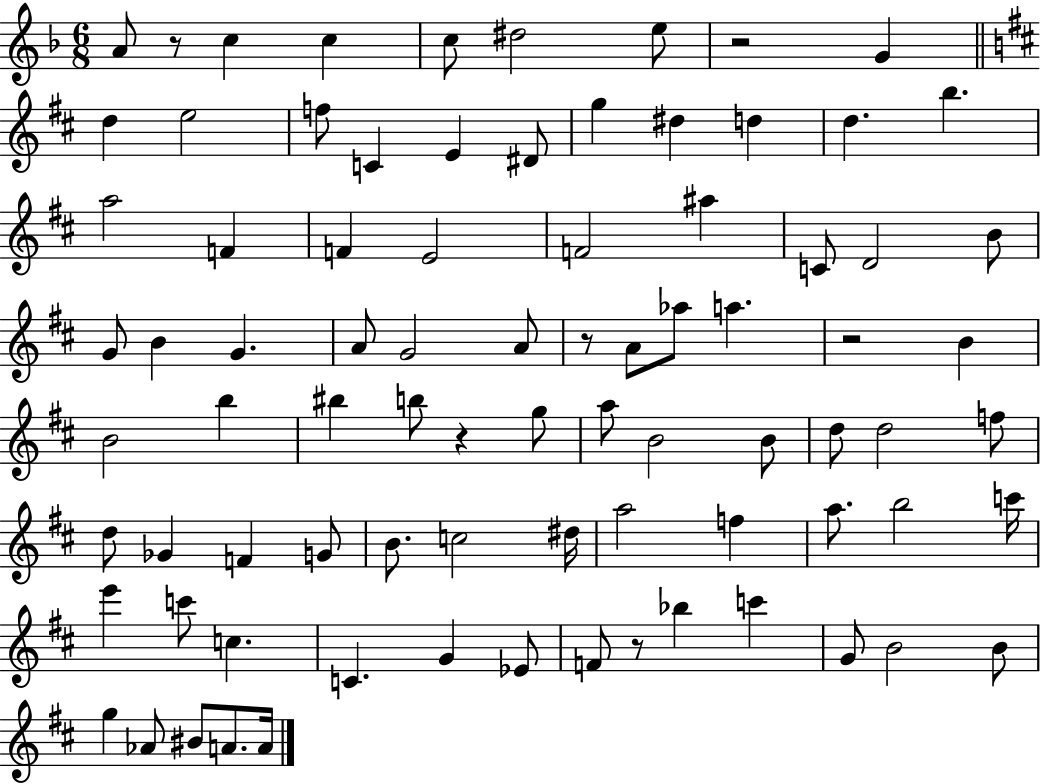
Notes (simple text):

A4/e R/e C5/q C5/q C5/e D#5/h E5/e R/h G4/q D5/q E5/h F5/e C4/q E4/q D#4/e G5/q D#5/q D5/q D5/q. B5/q. A5/h F4/q F4/q E4/h F4/h A#5/q C4/e D4/h B4/e G4/e B4/q G4/q. A4/e G4/h A4/e R/e A4/e Ab5/e A5/q. R/h B4/q B4/h B5/q B#5/q B5/e R/q G5/e A5/e B4/h B4/e D5/e D5/h F5/e D5/e Gb4/q F4/q G4/e B4/e. C5/h D#5/s A5/h F5/q A5/e. B5/h C6/s E6/q C6/e C5/q. C4/q. G4/q Eb4/e F4/e R/e Bb5/q C6/q G4/e B4/h B4/e G5/q Ab4/e B#4/e A4/e. A4/s